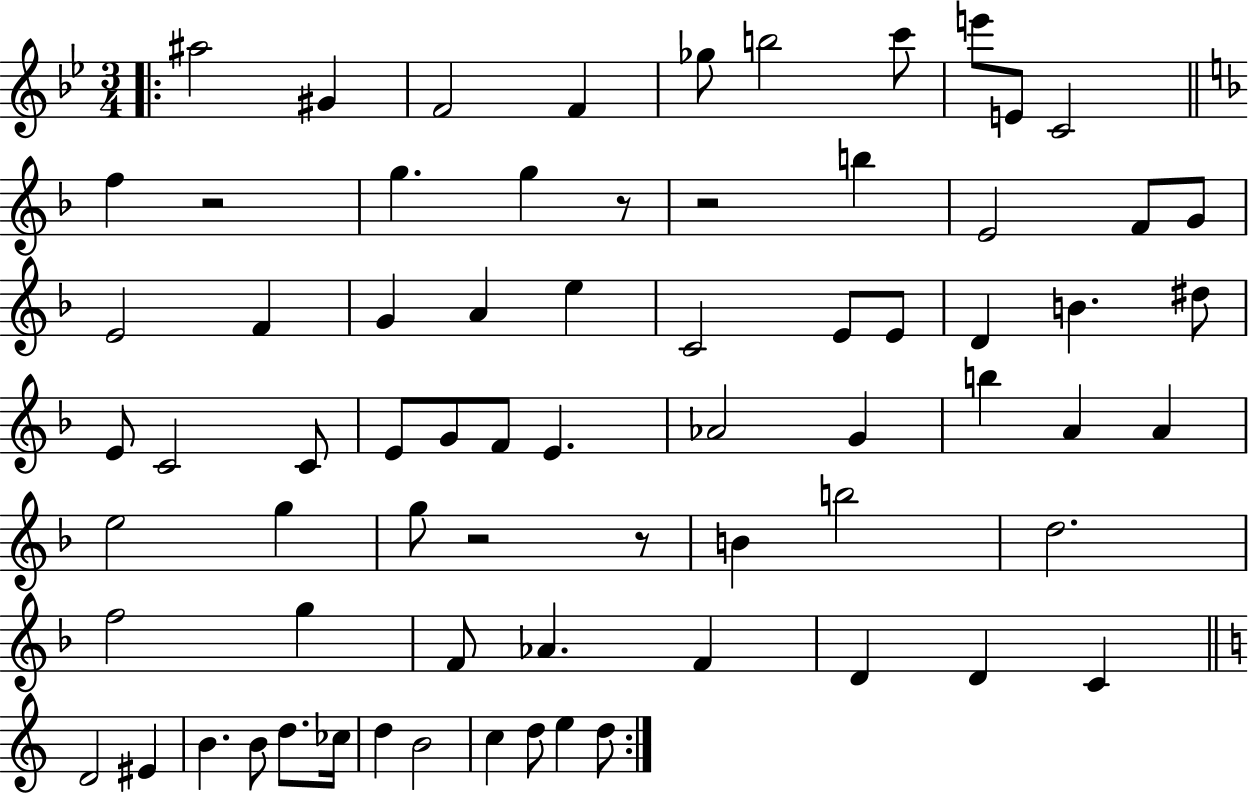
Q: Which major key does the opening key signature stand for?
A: Bb major